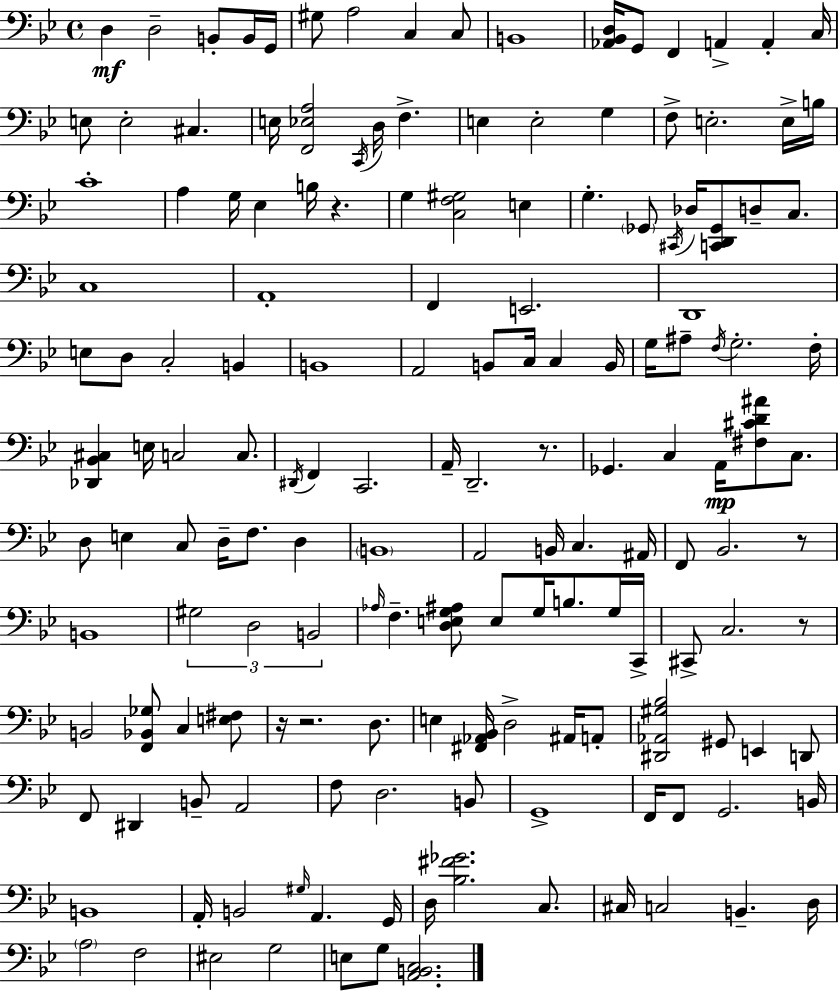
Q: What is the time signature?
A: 4/4